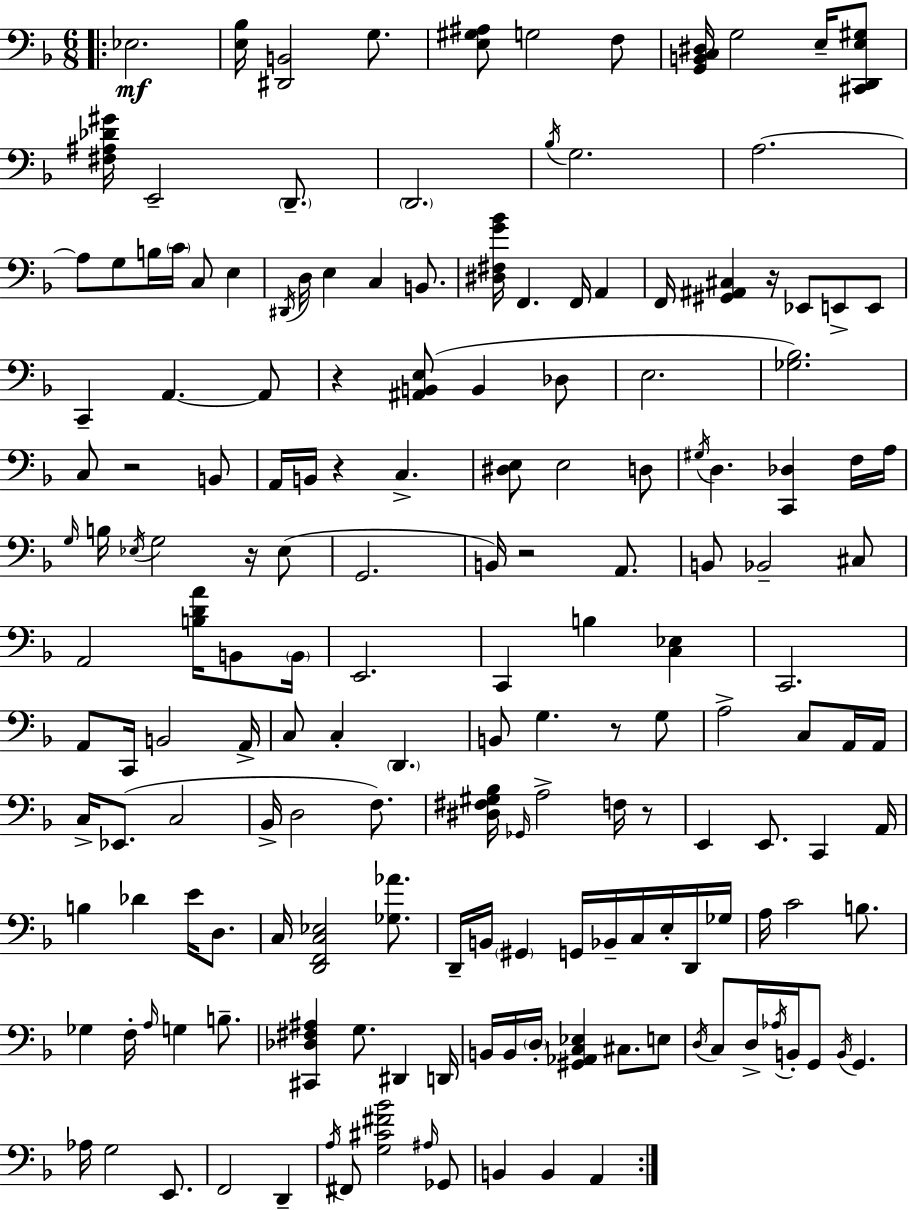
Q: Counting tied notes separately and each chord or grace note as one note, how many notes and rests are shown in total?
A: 170